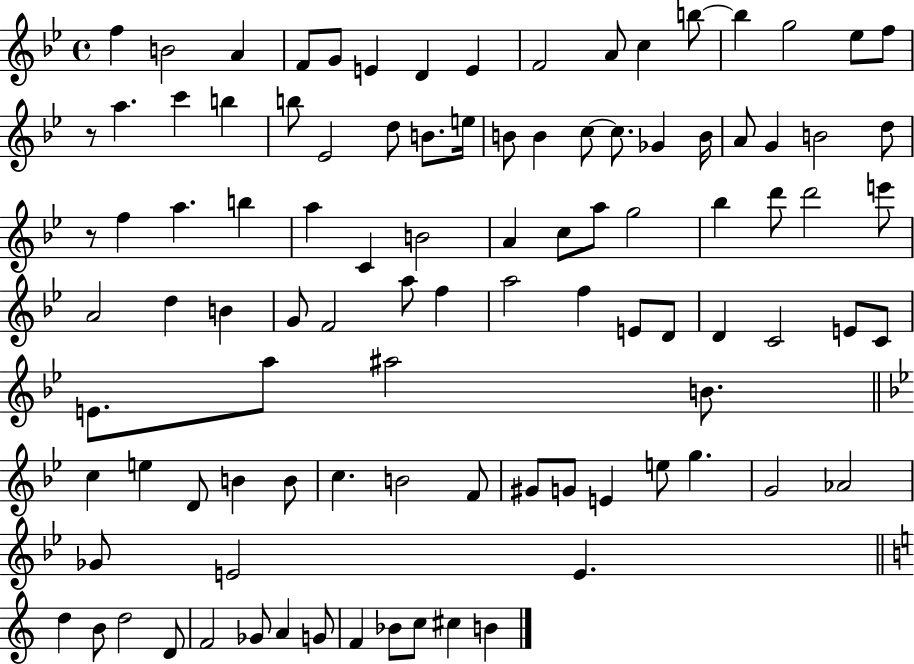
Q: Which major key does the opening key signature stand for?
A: Bb major